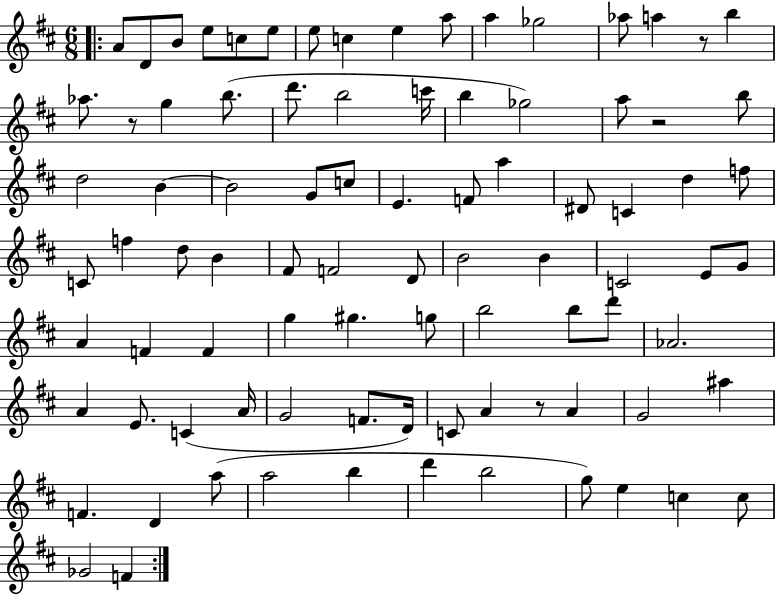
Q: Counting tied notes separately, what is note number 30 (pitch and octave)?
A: C5